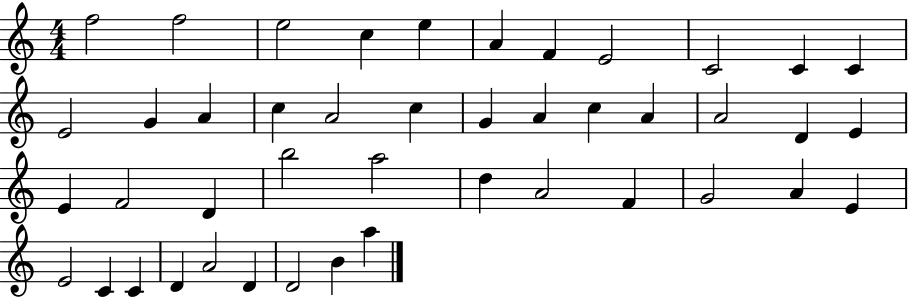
F5/h F5/h E5/h C5/q E5/q A4/q F4/q E4/h C4/h C4/q C4/q E4/h G4/q A4/q C5/q A4/h C5/q G4/q A4/q C5/q A4/q A4/h D4/q E4/q E4/q F4/h D4/q B5/h A5/h D5/q A4/h F4/q G4/h A4/q E4/q E4/h C4/q C4/q D4/q A4/h D4/q D4/h B4/q A5/q